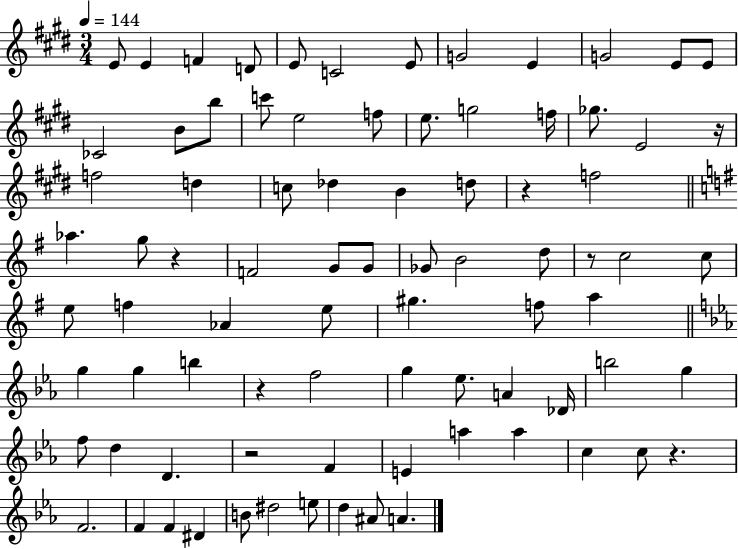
X:1
T:
M:3/4
L:1/8
Q:1/4=144
K:E
E E2 =F2 =D | E =C4 E | =G4 E2 | =G4 E E |
_C4 B b | =c' e4 =f | e3/2 =g4 =f/2 | _g3/2 E4 z/2 |
=f4 =d2 | =c _d2 B2 =d | z2 =f4 ||
K:G
_a3 g z2 | =F4 G G | _G B4 d | z c4 c |
e =f2 _A2 e | ^g3 =f a2 ||
K:Eb
g2 g2 =b2 | z2 f4 | g2 e3/2 =A2 _D/2 | =b4 g2 |
f d2 D3 | z4 F2 | =E2 =a2 =a2 | c2 c z3 |
F6 | F2 F2 ^D2 | =B ^d4 =e | d2 ^A =A3 |]